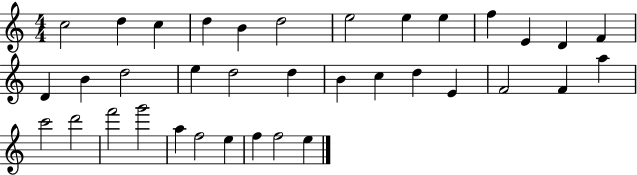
X:1
T:
M:4/4
L:1/8
K:C
c4 d2 c2 | d2 B2 d4 | e4 e2 e2 | f2 E2 D2 F2 |
D2 B2 d4 | e2 d4 d2 | B2 c2 d2 E2 | F4 F2 a2 |
c'4 d'4 | f'4 g'4 | a2 f4 e2 | f2 f4 e2 |]